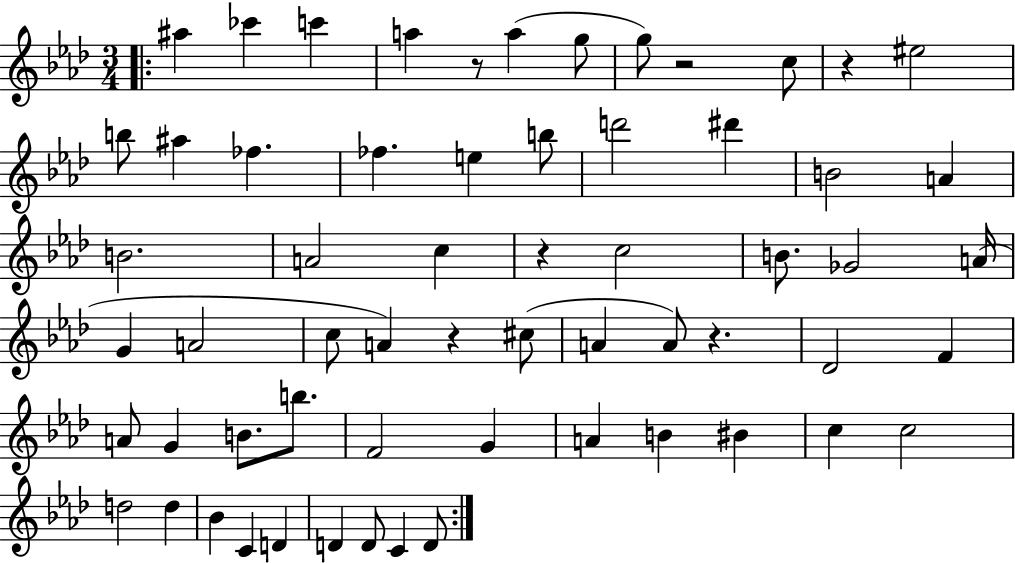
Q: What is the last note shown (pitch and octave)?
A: D4